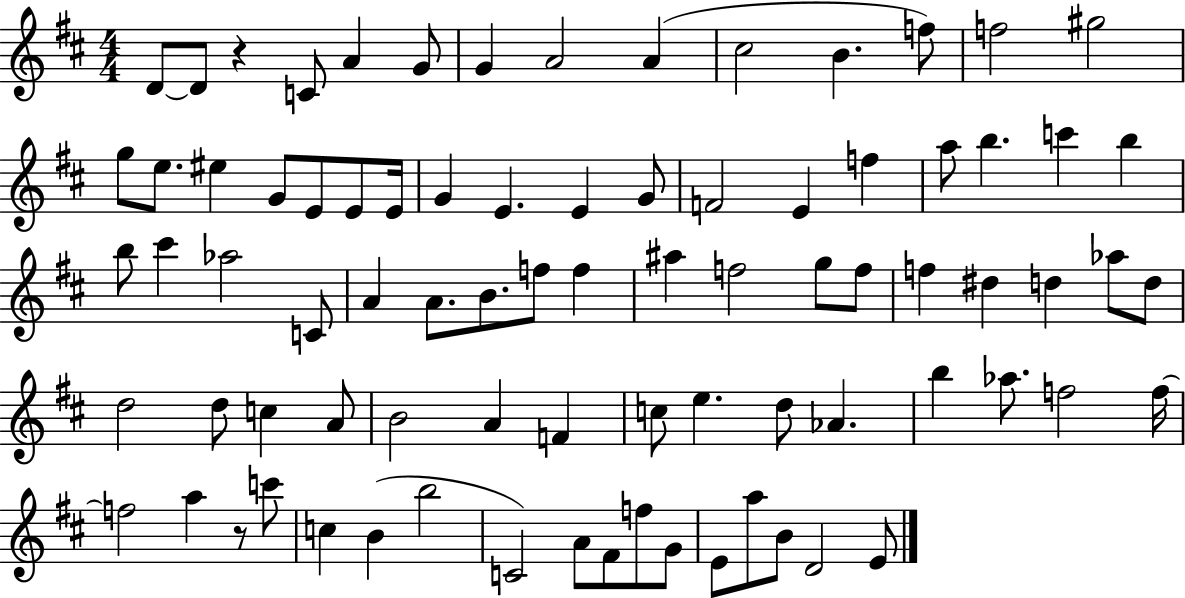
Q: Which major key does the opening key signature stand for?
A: D major